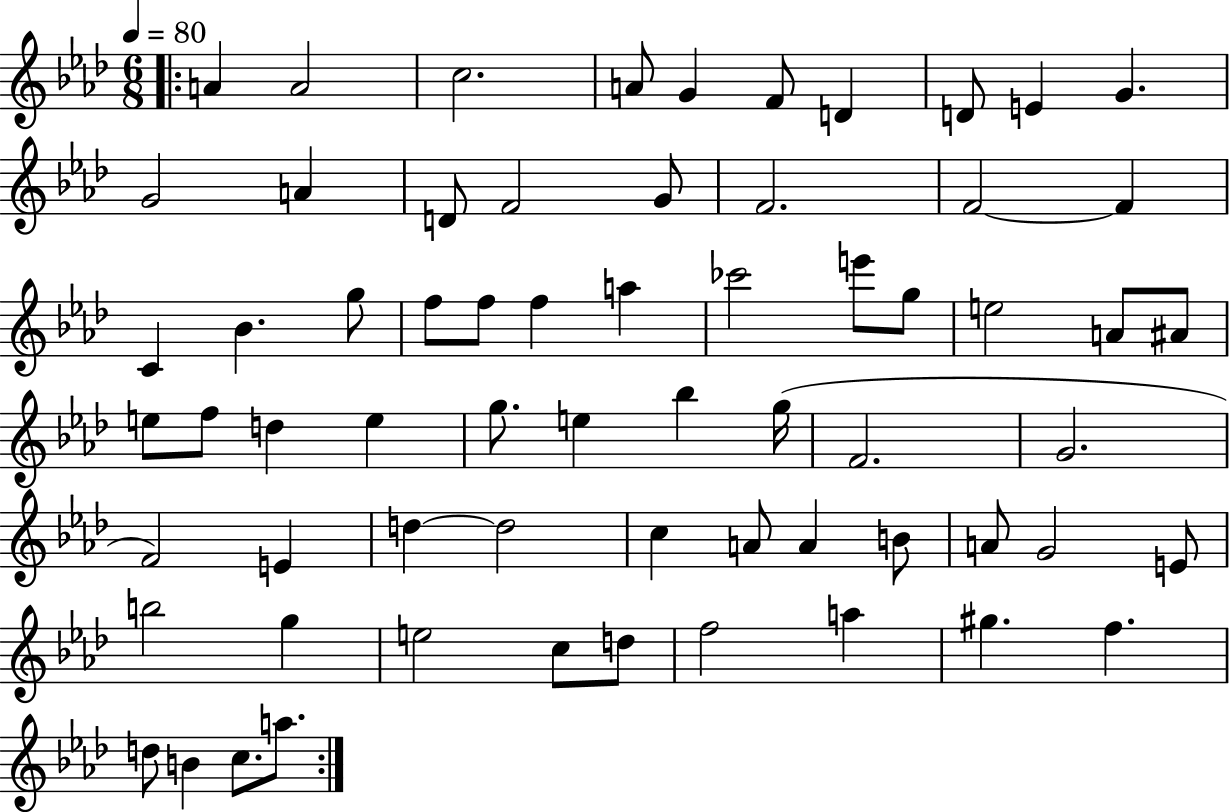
X:1
T:
M:6/8
L:1/8
Q:1/4=80
K:Ab
|: =A2 =A4 | c6 | =A G2 F =D2 | =D =E2 G3 |
G4 =A2 | =D F4 G | F6 | F4- F2 |
C2 B3 g | f f f2 =a2 | _c'4 =e' g | =e4 =A ^A |
=e f =d2 =e2 | g3/2 =e2 b2 (g/2 | F6 | G6 |
F4) =E2 | =d2- =d4 | c2 =A =A2 =B | =A G4 =E |
=b4 g2 | =e4 c =d | f4 =a2 | ^g3 f3 |
=d =B2 c3/2 =a3/2 :|